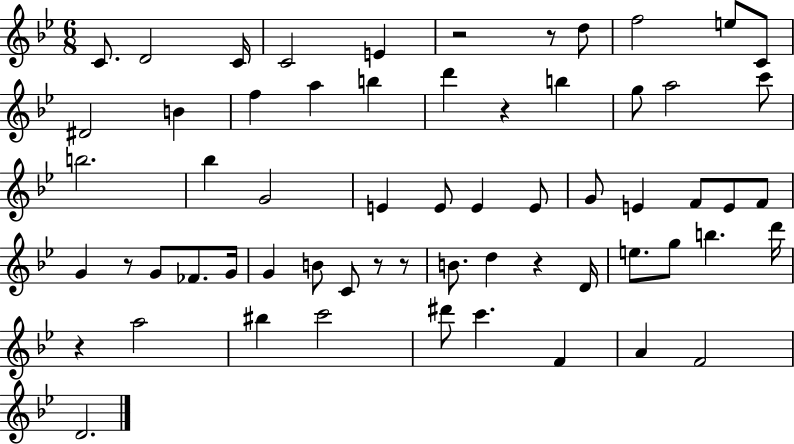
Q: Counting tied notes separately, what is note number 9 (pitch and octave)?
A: C4